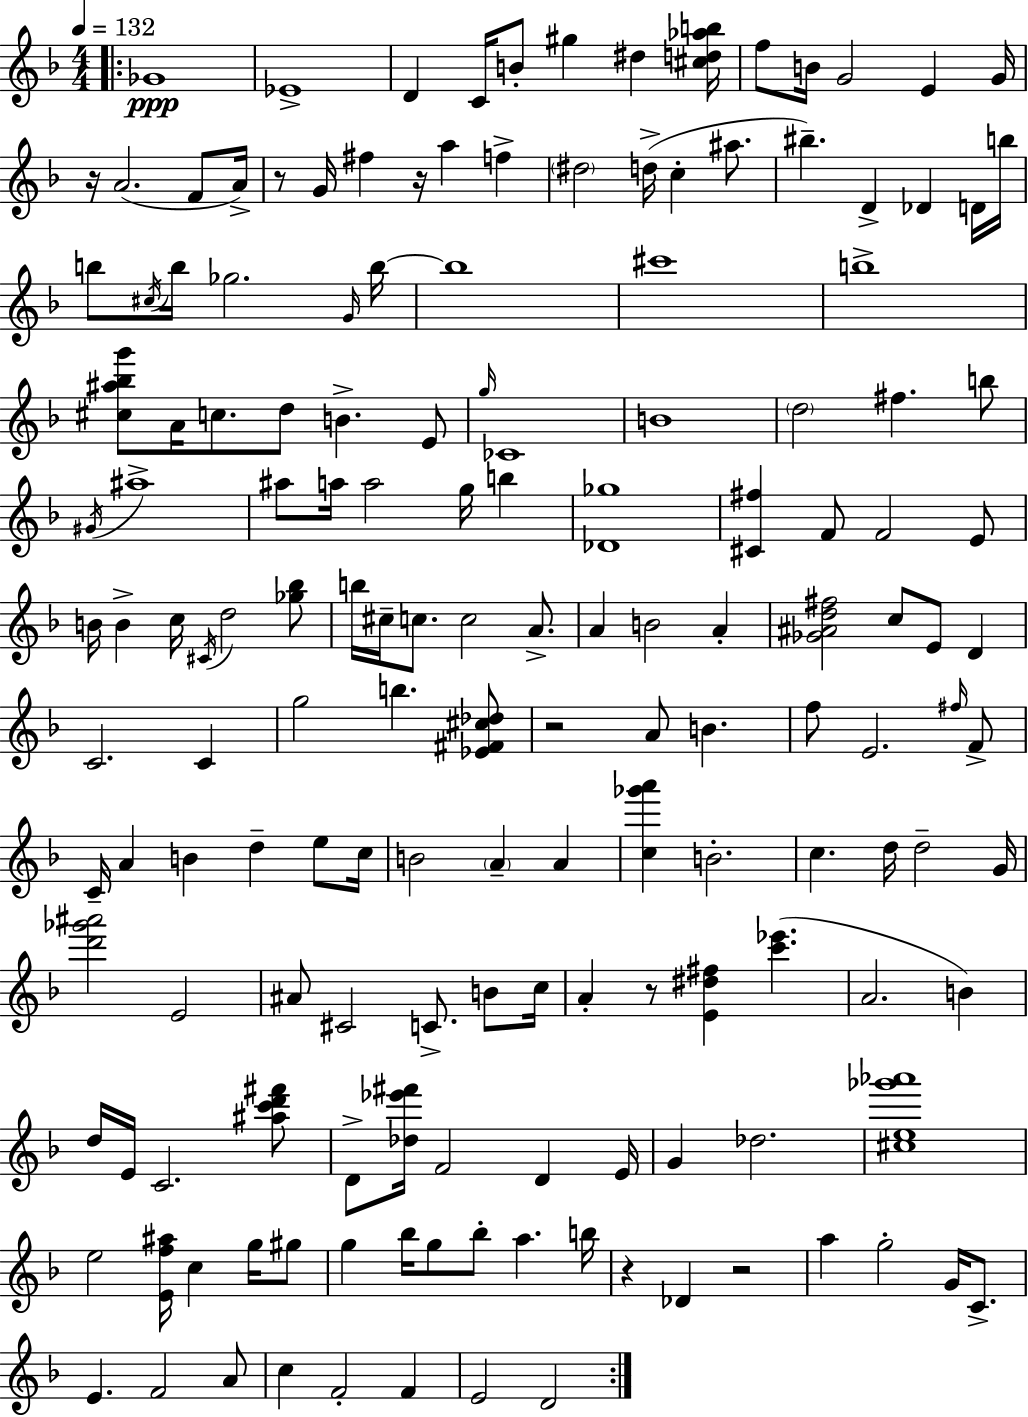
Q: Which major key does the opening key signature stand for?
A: F major